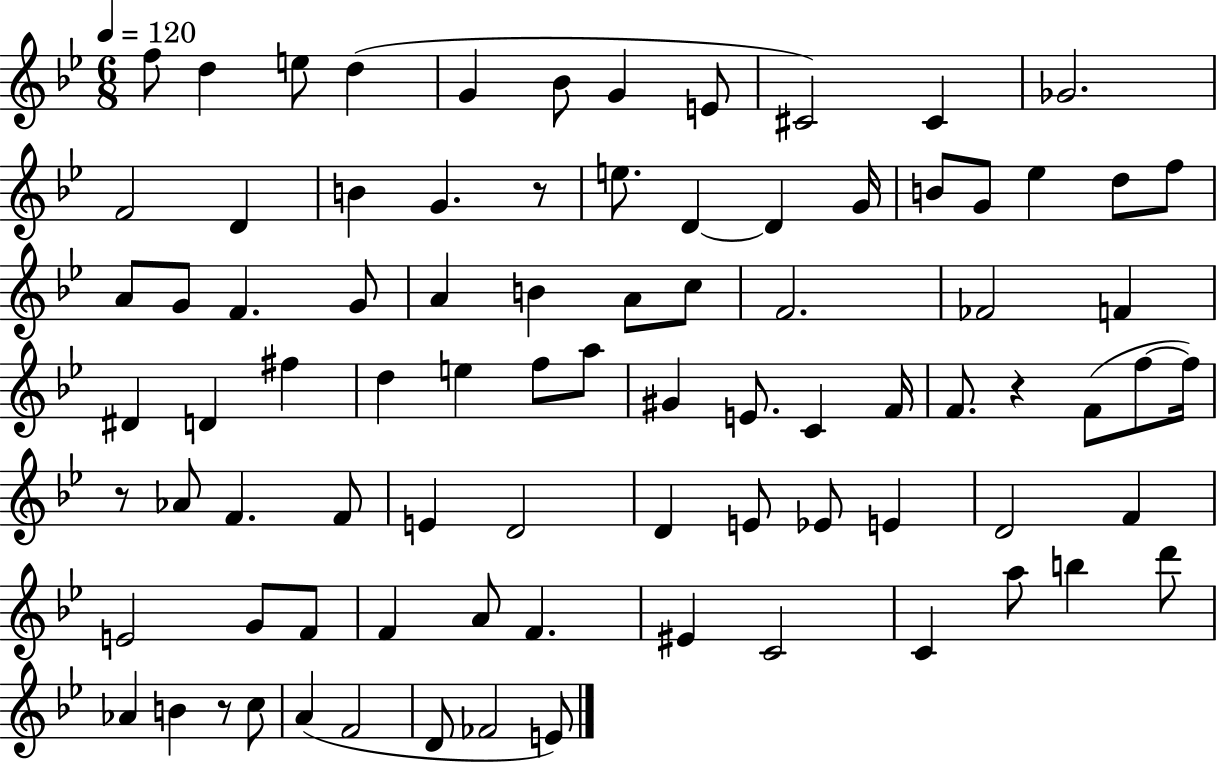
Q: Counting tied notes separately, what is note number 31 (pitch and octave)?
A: A4